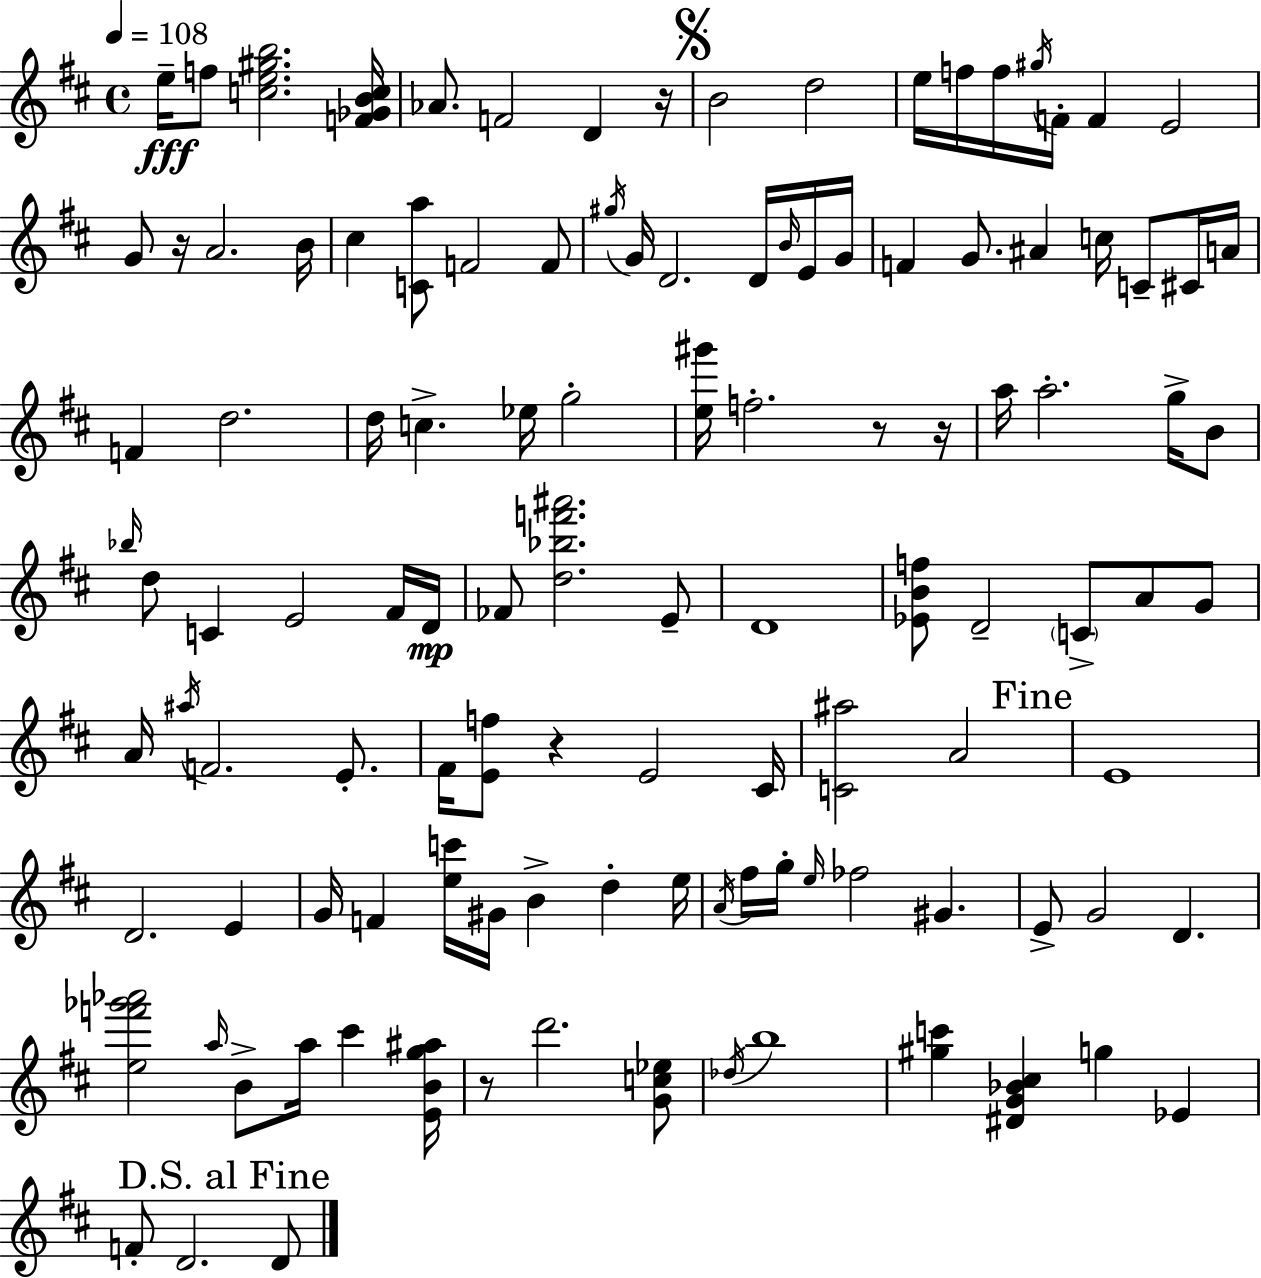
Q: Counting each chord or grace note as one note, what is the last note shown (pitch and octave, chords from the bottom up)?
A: D4